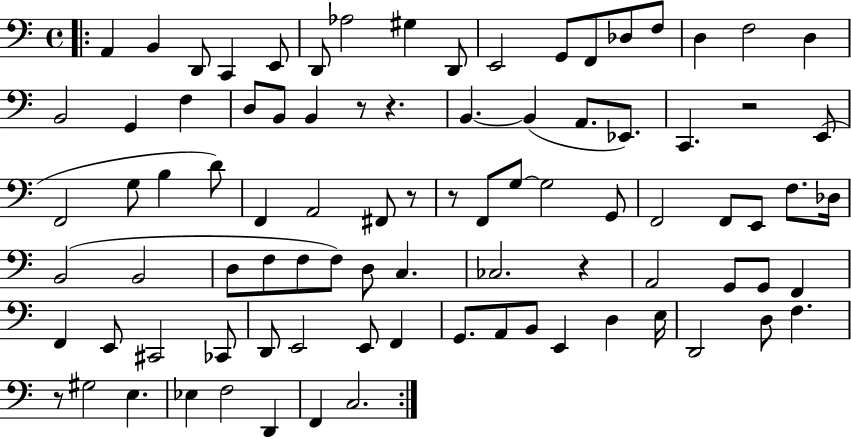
X:1
T:
M:C
L:1/8
K:C clef=bass
|: A,,2 B,,2 D,, C,,2 E,, | D,, _A,4 ^G,2 D,, | E,,4 G,, F,, _D, F, | D,2 F,4 D,2 |
B,,4 G,,2 F,2 | D, B,, B,,2 z z3 | B,,3- (B,,2 A,,3/2 _E,,3/2) | C,,3 z4 (E,, |
F,,4 G, B,2 D) | F,,2 A,,4 ^F,, z | z F,, G,- G,4 G,, | F,,4 F,, E,, F,3/2 _D,/2 |
(B,,4 B,,4 | D, F, F, F,) D, C,3 | _C,6 z2 | A,,4 G,, G,, F,,2 |
F,,2 E,, ^C,,4 _C,, | D,, E,,4 E,, F,,2 | G,,3/2 A,, B,, E,,2 D,2 E,/2 | D,,4 D, F,3 |
z ^G,4 E,3 | _E,2 F,4 D,,2 | F,,2 C,6 :|